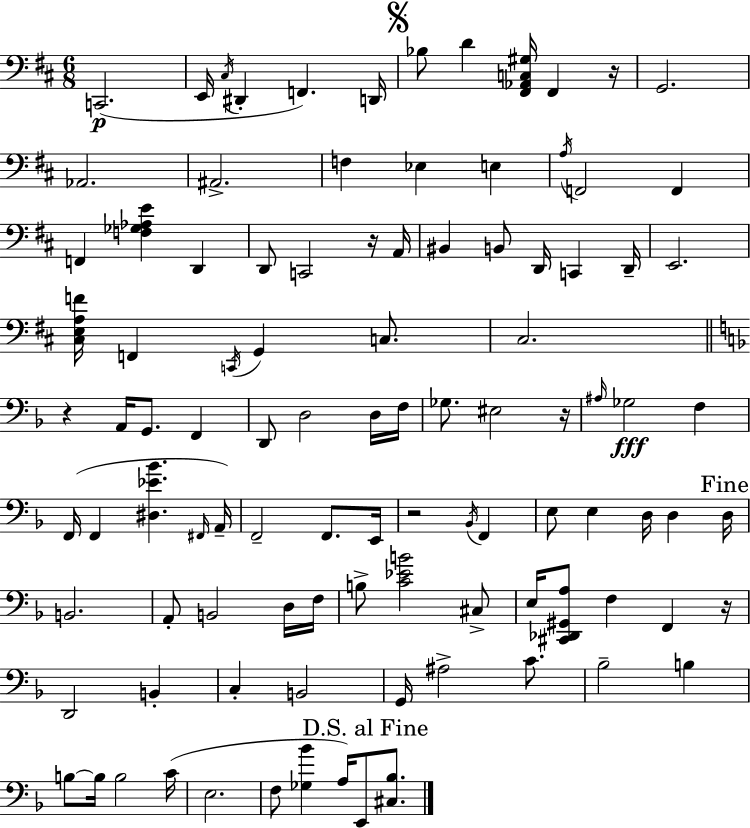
{
  \clef bass
  \numericTimeSignature
  \time 6/8
  \key d \major
  c,2.(\p | e,16 \acciaccatura { cis16 } dis,4-. f,4.) d,16 | \mark \markup { \musicglyph "scripts.segno" } bes8 d'4 <fis, aes, c gis>16 fis,4 r16 | g,2. | \break aes,2. | ais,2.-> | f4 ees4 e4 | \acciaccatura { a16 } f,2 f,4 | \break f,4 <f ges aes e'>4 d,4 | d,8 c,2 r16 a,16 | bis,4 b,8 d,16 c,4 d,16-- | e,2. | \break <cis e a f'>16 f,4 \acciaccatura { c,16 } g,4 c8. | cis2. | \bar "||" \break \key f \major r4 a,16 g,8. f,4 | d,8 d2 d16 f16 | ges8. eis2 r16 | \grace { ais16 }\fff ges2 f4 | \break f,16( f,4 <dis ees' bes'>4. \grace { fis,16 } a,16--) | f,2-- f,8. e,16 | r2 \acciaccatura { bes,16 } f,4 | e8 e4 d16 d4 d16 | \break \once \override Score.RehearsalMark.break-visibility = #begin-of-line-invisible \once \override Score.RehearsalMark.self-alignment-X = #RIGHT \mark "Fine" b,2. | a,8-. b,2 d16 f16 | b8-> <c' ees' b'>2 cis8-> | e16 <cis, des, gis, a>8 f4 f,4 r16 | \break d,2 b,4-. | c4-. b,2 | g,16 ais2-> c'8. | bes2-- b4 | \break b8~ b16 b2 c'16( | e2. | f8 <ges bes'>4 a16) e,8 <cis bes>8. | \once \override Score.RehearsalMark.break-visibility = #begin-of-line-invisible \once \override Score.RehearsalMark.self-alignment-X = #RIGHT \mark "D.S. al Fine" \bar "|."
}